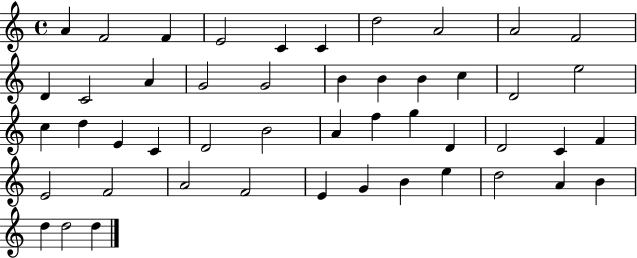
{
  \clef treble
  \time 4/4
  \defaultTimeSignature
  \key c \major
  a'4 f'2 f'4 | e'2 c'4 c'4 | d''2 a'2 | a'2 f'2 | \break d'4 c'2 a'4 | g'2 g'2 | b'4 b'4 b'4 c''4 | d'2 e''2 | \break c''4 d''4 e'4 c'4 | d'2 b'2 | a'4 f''4 g''4 d'4 | d'2 c'4 f'4 | \break e'2 f'2 | a'2 f'2 | e'4 g'4 b'4 e''4 | d''2 a'4 b'4 | \break d''4 d''2 d''4 | \bar "|."
}